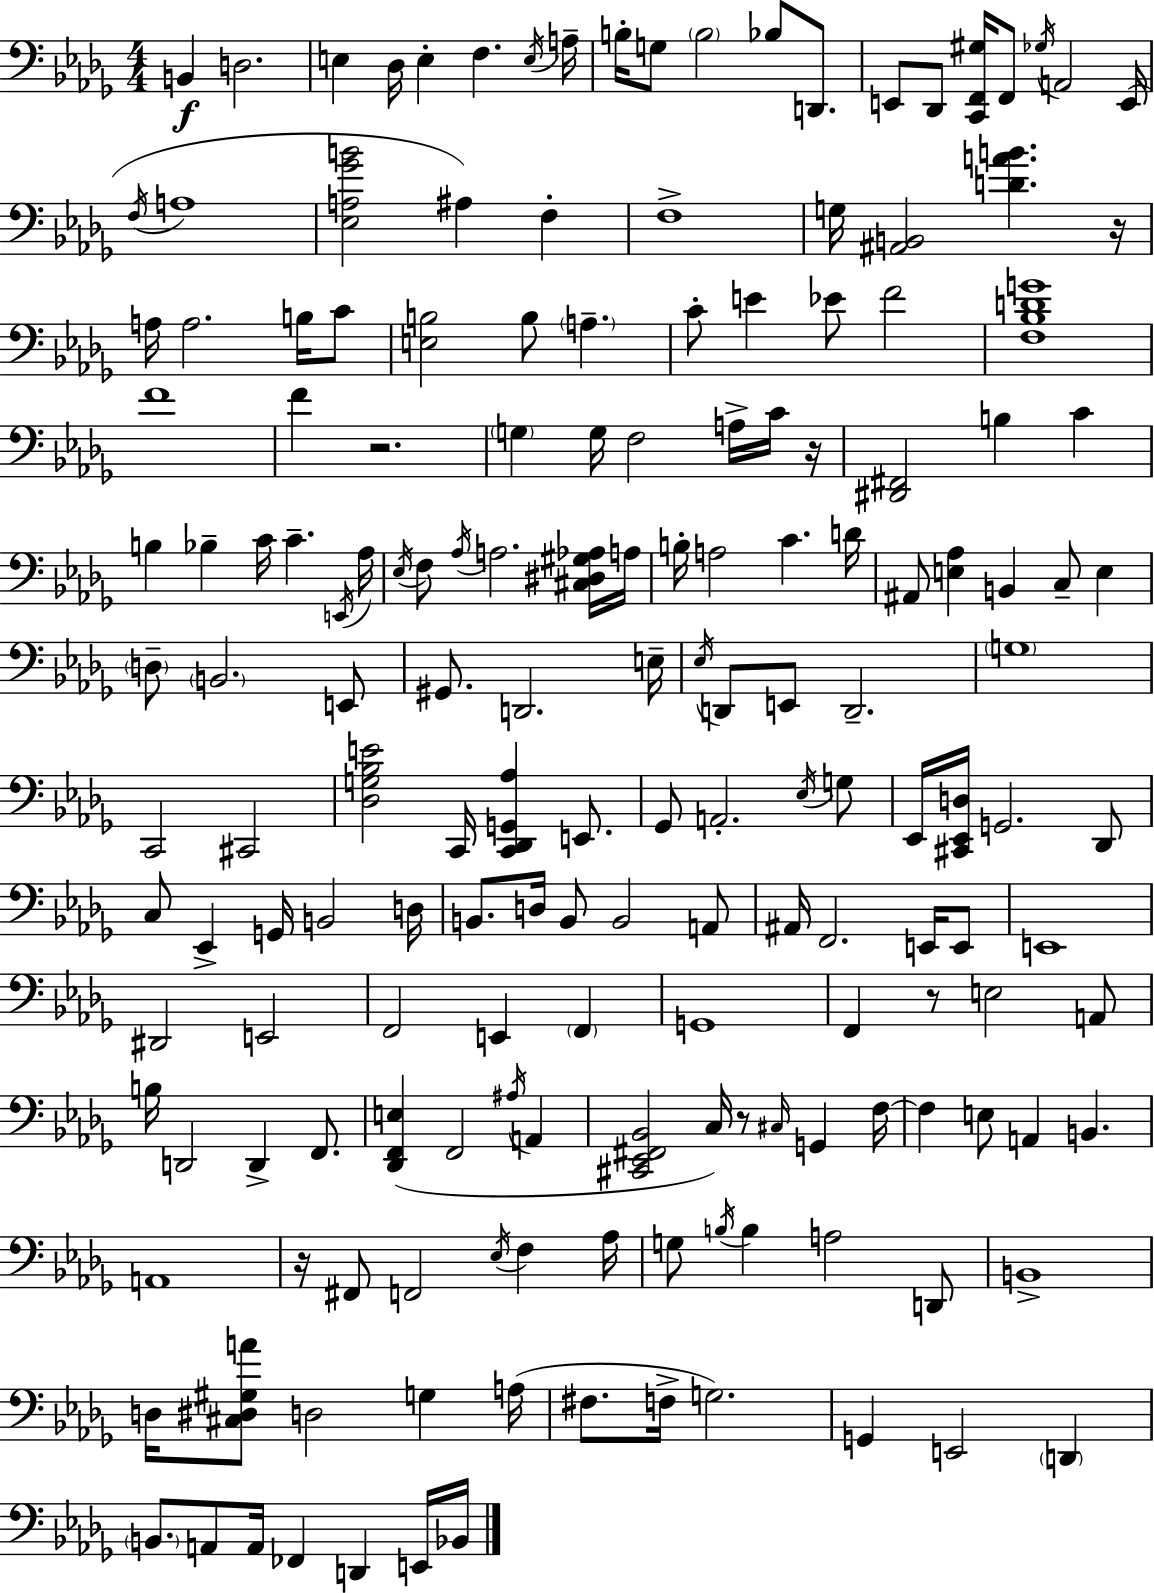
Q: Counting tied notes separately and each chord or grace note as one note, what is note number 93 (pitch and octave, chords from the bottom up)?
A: G3